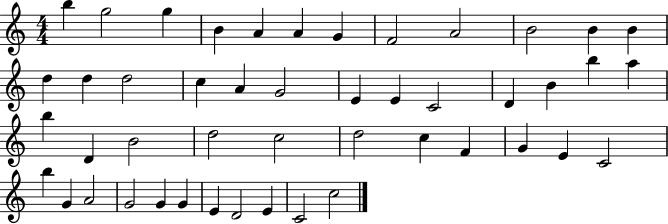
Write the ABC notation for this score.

X:1
T:
M:4/4
L:1/8
K:C
b2 g4 g2 | B2 A2 A2 G2 | F4 A4 | B4 B2 B2 |
d2 d2 d4 | c2 A2 G4 | E2 E2 C4 | D2 B2 b2 a2 |
b2 D2 B4 | d4 c4 | d4 c2 F2 | G2 E2 C4 |
b2 G2 A4 | G4 G2 G2 | E2 D4 E2 | C4 c4 |]